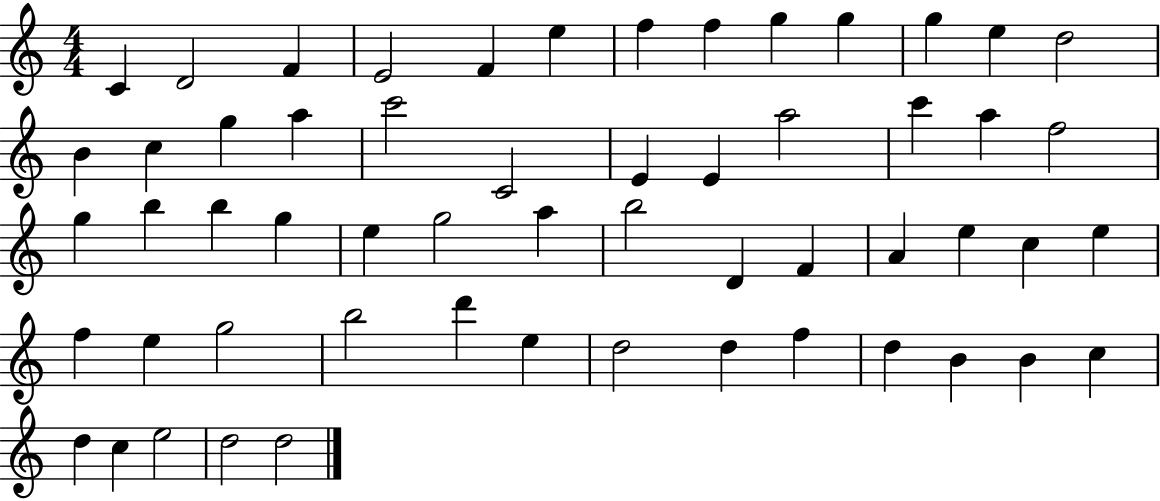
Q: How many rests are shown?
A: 0